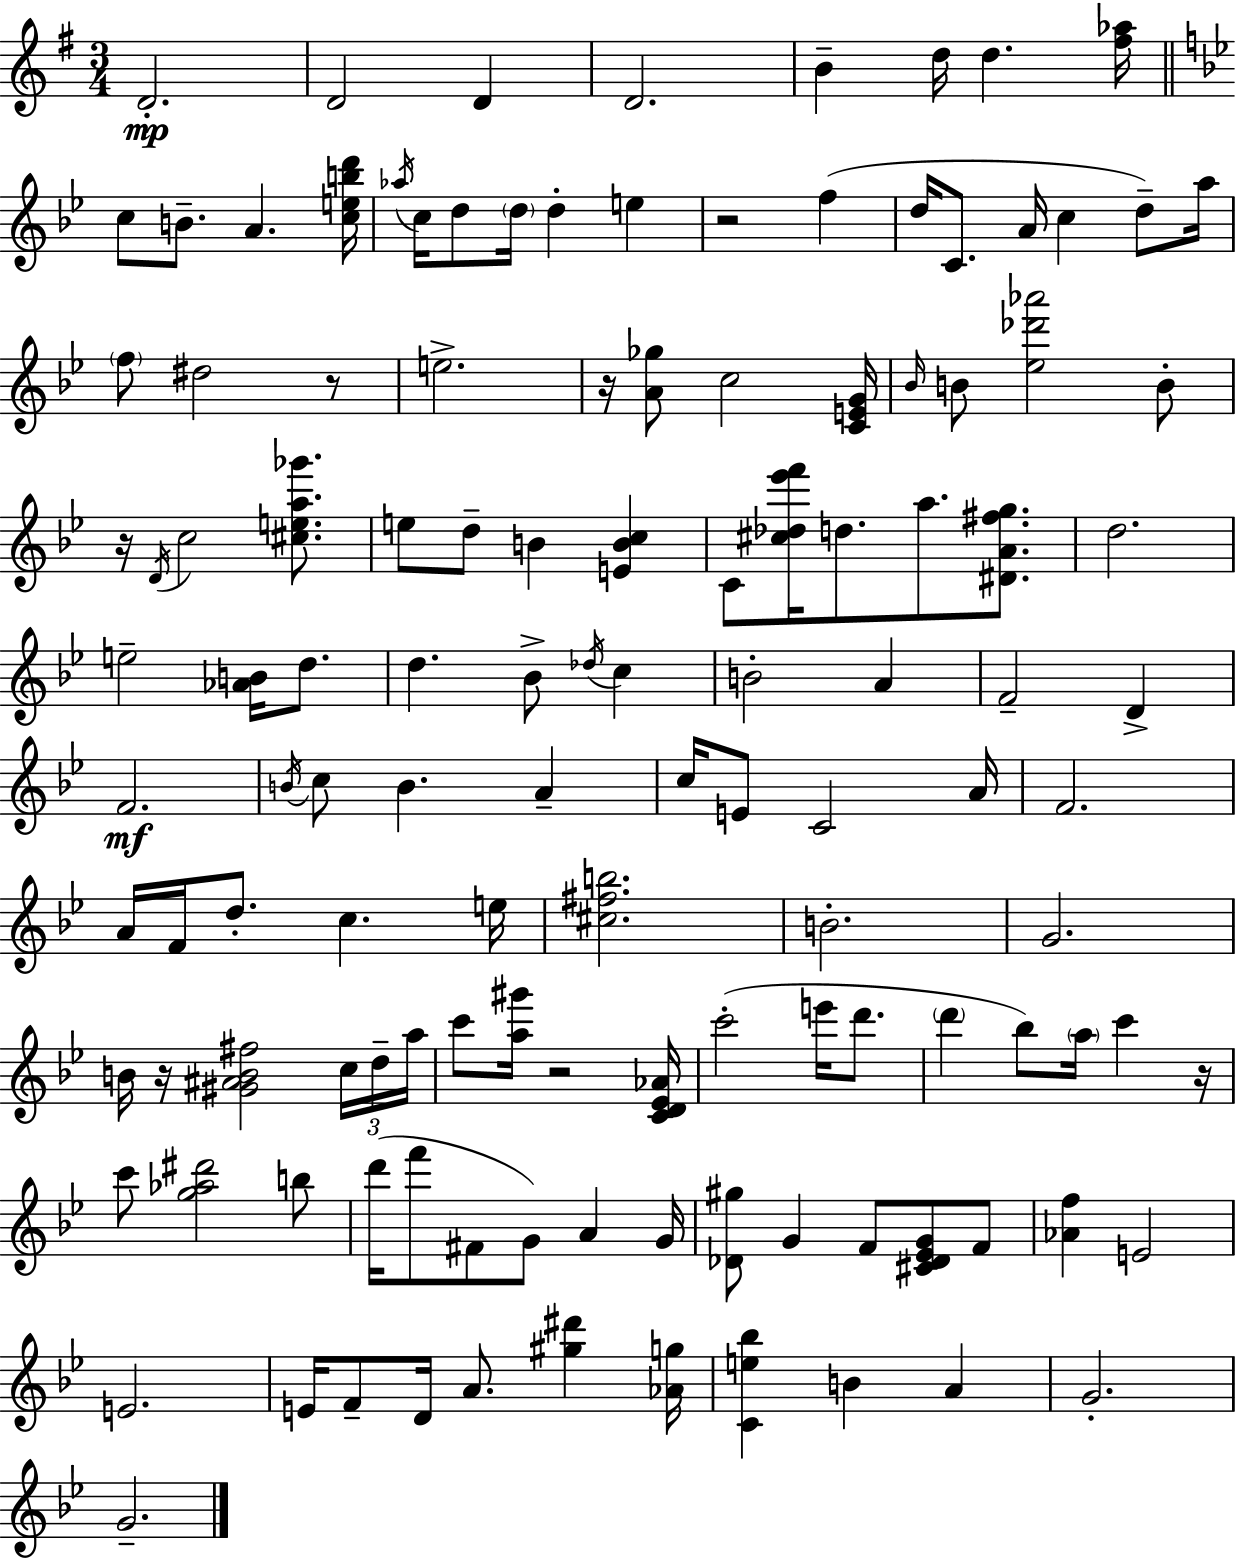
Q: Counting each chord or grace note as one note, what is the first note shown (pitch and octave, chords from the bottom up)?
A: D4